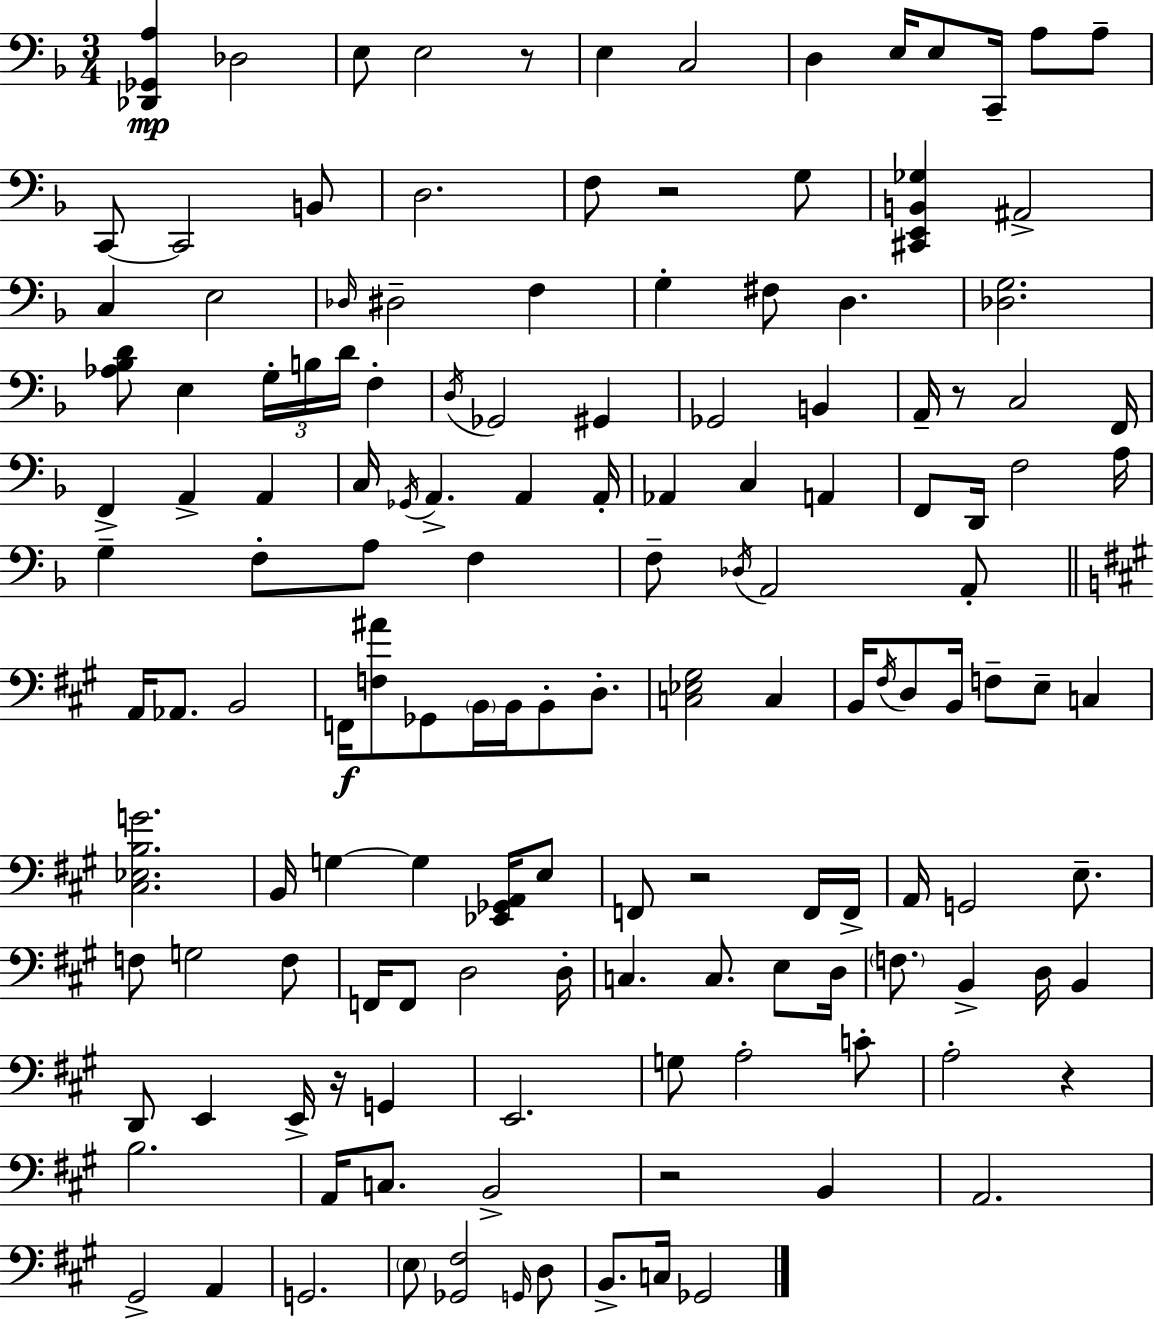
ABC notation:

X:1
T:
M:3/4
L:1/8
K:Dm clef=bass
!mp![_D,,_G,,A,]2 _D,4 | E, E,4 z | E,2 C,4 | D,2 E,/2 E, !tenuto!C,,/2 A, !tenuto!A, |
C,,- C,,4 =B,, | D,6 | F, z4 G, | [^C,,E,,=B,,_G,]2 !accent!^A,,4 |
C,2 E,4 | {_D,/2} !tenuto!^D,4 F,2 | .G,2 ^F, D,3 | [_D,G,]6 |
[_A,B,D] E,2 (3.G,/2 =B,/2 D/2 .F,2 | {/D,/2} _G,,4 ^G,,2 | _G,,4 =B,,2 | !tenuto!A,,/2 z C,4 F,,/2 |
!accent!F,,2 !accent!A,,2 A,,2 | C,/2 {/_G,,/2} !accent!A,,3 A,,2 .A,,/2 | _A,,2 C,2 =A,,2 | F,, D,,/2 F,4 A,/2 |
!tenuto!G,2 .F, A, F,2 | !tenuto!F, {/_D,/2} A,,4 .A,, ||
K:A clef=bass
A,,/2 _A,,3/2 B,,4 | !f!=F,,/2 [=F,^A] _G,, B,,/2 B,,/2 .B,, .D,3/2 | [=C,_E,G,]4 =C,2 | B,,/2 {/F,/2} D, B,,/2 !tenuto!=F, !tenuto!E, =C,2 |
[C,_E,B,=G]6 | B,,/2 =G,2- =G,2 [_E,,_G,,A,,]/2 =E, | =F,, z4 =F,,/2 !accent!=F,,/2 | A,,/2 =G,,4 !tenuto!E,3/2 |
=F, =G,4 =F, | =F,,/2 =F,, D,4 .D,/2 | =C,3 =C,3/2 E, D,/2 | =F,3/2 !accent!B,,2 D,/2 B,,2 |
D,, E,,2 !accent!E,,/2 z/2 =G,,2 | E,,6 | =G, .A,4 .=C | .A,4 z2 |
B,6 | A,,/2 =C,3/2 !accent!B,,4 | z4 B,,2 | A,,6 |
!accent!G,,4 A,,2 | =G,,6 | E, [_G,,F,]4 {=G,,/2} D, | !accent!B,,3/2 =C,/2 _G,,4 |]